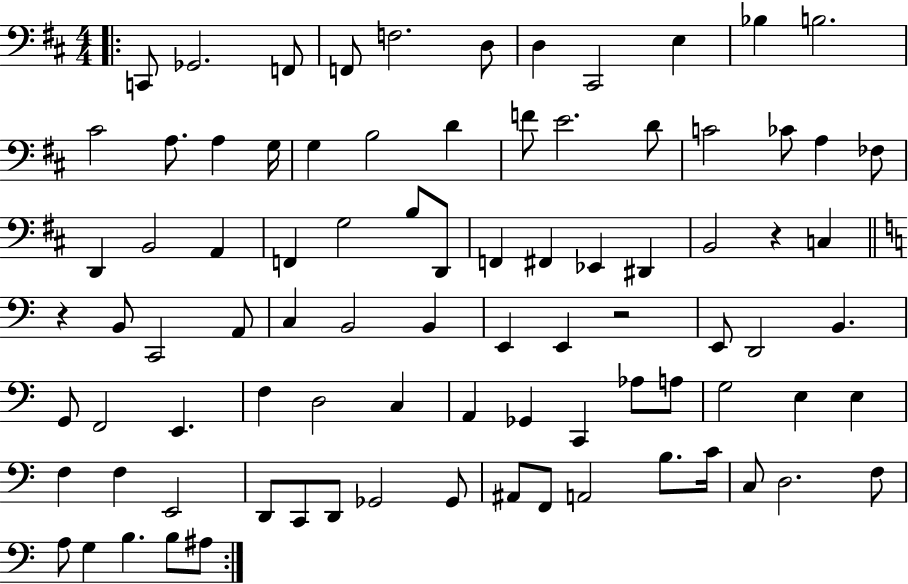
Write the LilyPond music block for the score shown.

{
  \clef bass
  \numericTimeSignature
  \time 4/4
  \key d \major
  \repeat volta 2 { \bar ".|:" c,8 ges,2. f,8 | f,8 f2. d8 | d4 cis,2 e4 | bes4 b2. | \break cis'2 a8. a4 g16 | g4 b2 d'4 | f'8 e'2. d'8 | c'2 ces'8 a4 fes8 | \break d,4 b,2 a,4 | f,4 g2 b8 d,8 | f,4 fis,4 ees,4 dis,4 | b,2 r4 c4 | \break \bar "||" \break \key c \major r4 b,8 c,2 a,8 | c4 b,2 b,4 | e,4 e,4 r2 | e,8 d,2 b,4. | \break g,8 f,2 e,4. | f4 d2 c4 | a,4 ges,4 c,4 aes8 a8 | g2 e4 e4 | \break f4 f4 e,2 | d,8 c,8 d,8 ges,2 ges,8 | ais,8 f,8 a,2 b8. c'16 | c8 d2. f8 | \break a8 g4 b4. b8 ais8 | }
}